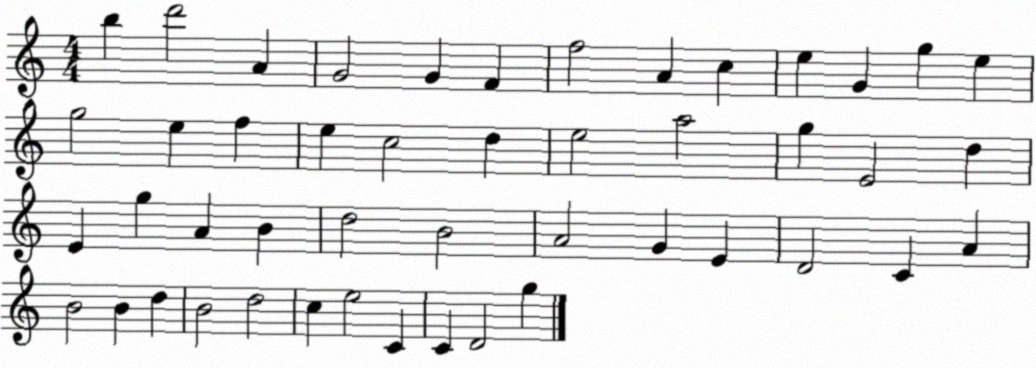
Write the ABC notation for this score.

X:1
T:
M:4/4
L:1/8
K:C
b2 d'4 A2 | G4 G2 F2 | f4 A2 c2 | e2 G2 g2 e2 |
g4 e2 f2 | e2 c4 d2 | e4 a4 | g2 E4 d2 |
E2 g2 A2 B2 | d4 B4 | A4 G2 E2 | D4 C2 A2 |
B4 B2 d2 | B4 d4 | c2 e4 C2 | C2 D4 g2 |]